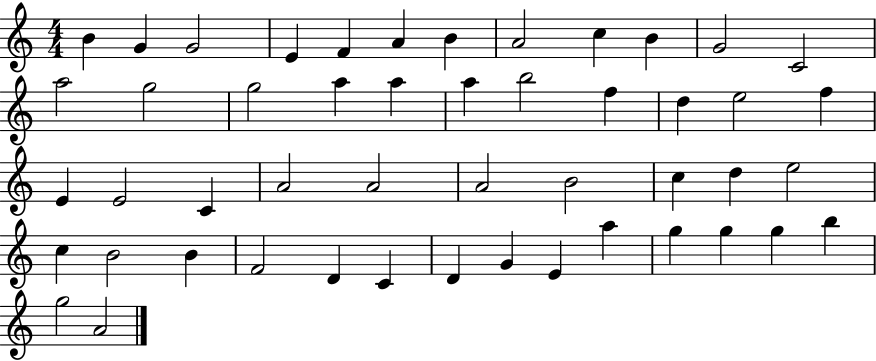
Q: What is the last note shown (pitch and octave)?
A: A4